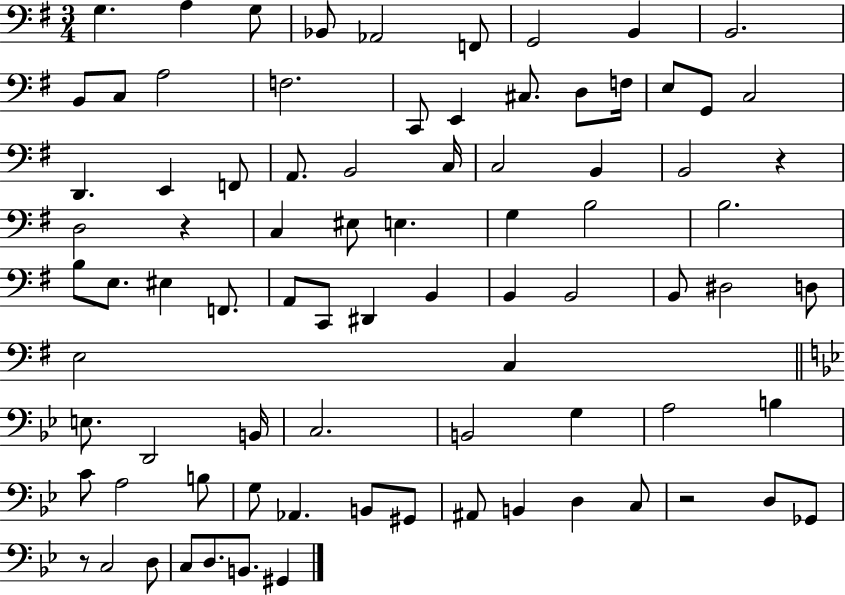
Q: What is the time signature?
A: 3/4